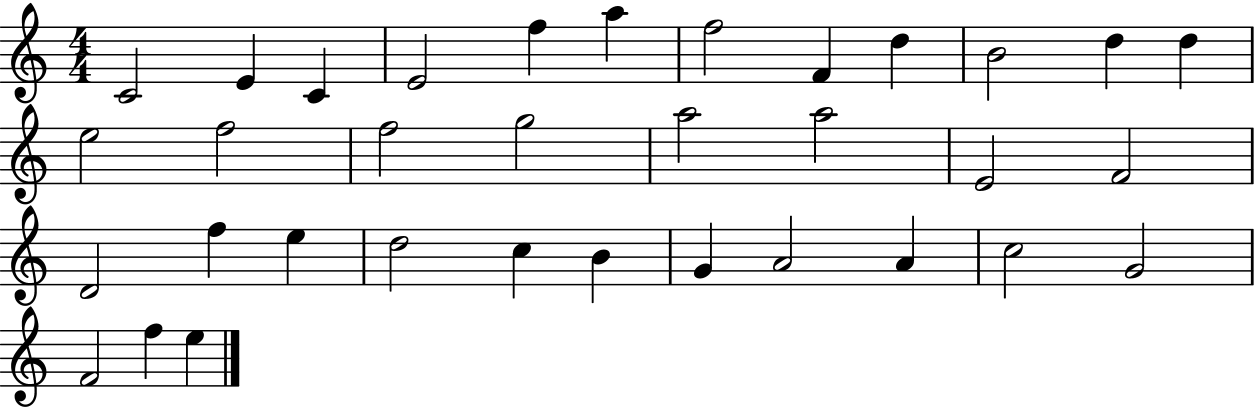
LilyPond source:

{
  \clef treble
  \numericTimeSignature
  \time 4/4
  \key c \major
  c'2 e'4 c'4 | e'2 f''4 a''4 | f''2 f'4 d''4 | b'2 d''4 d''4 | \break e''2 f''2 | f''2 g''2 | a''2 a''2 | e'2 f'2 | \break d'2 f''4 e''4 | d''2 c''4 b'4 | g'4 a'2 a'4 | c''2 g'2 | \break f'2 f''4 e''4 | \bar "|."
}